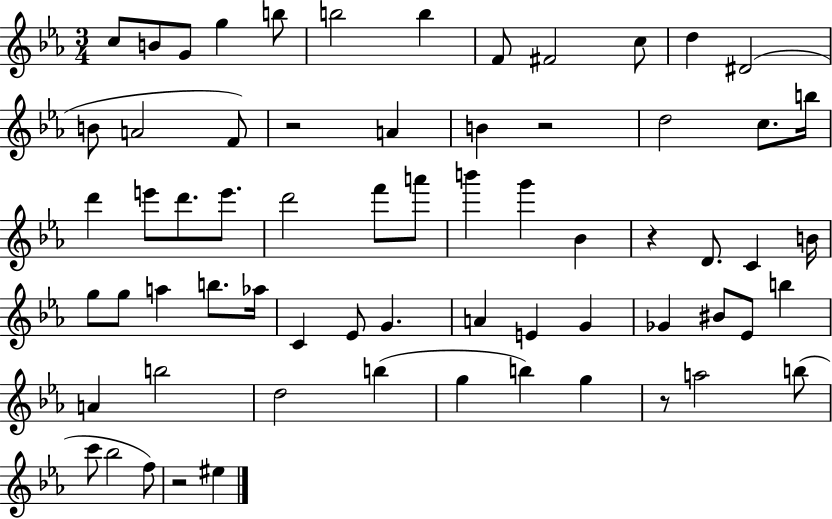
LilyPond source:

{
  \clef treble
  \numericTimeSignature
  \time 3/4
  \key ees \major
  c''8 b'8 g'8 g''4 b''8 | b''2 b''4 | f'8 fis'2 c''8 | d''4 dis'2( | \break b'8 a'2 f'8) | r2 a'4 | b'4 r2 | d''2 c''8. b''16 | \break d'''4 e'''8 d'''8. e'''8. | d'''2 f'''8 a'''8 | b'''4 g'''4 bes'4 | r4 d'8. c'4 b'16 | \break g''8 g''8 a''4 b''8. aes''16 | c'4 ees'8 g'4. | a'4 e'4 g'4 | ges'4 bis'8 ees'8 b''4 | \break a'4 b''2 | d''2 b''4( | g''4 b''4) g''4 | r8 a''2 b''8( | \break c'''8 bes''2 f''8) | r2 eis''4 | \bar "|."
}